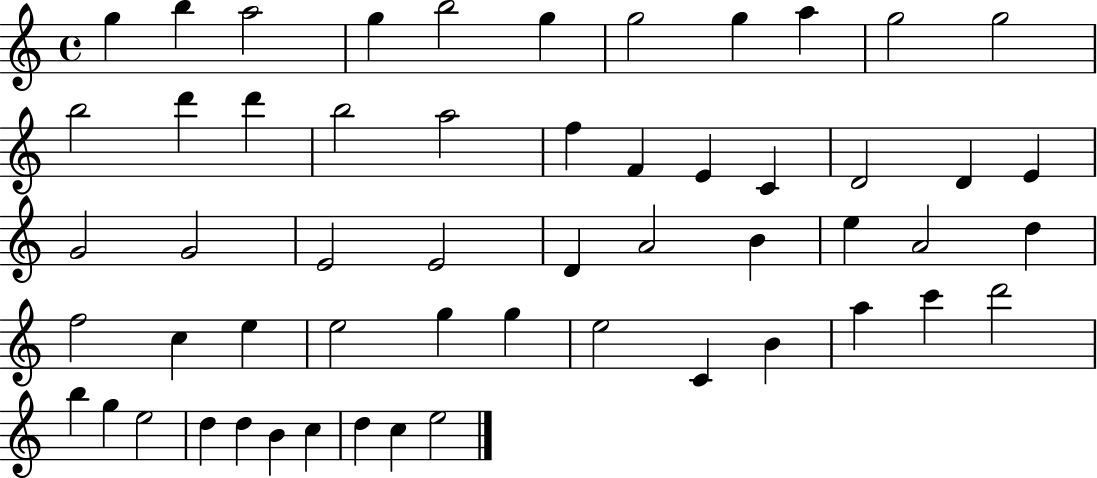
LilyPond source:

{
  \clef treble
  \time 4/4
  \defaultTimeSignature
  \key c \major
  g''4 b''4 a''2 | g''4 b''2 g''4 | g''2 g''4 a''4 | g''2 g''2 | \break b''2 d'''4 d'''4 | b''2 a''2 | f''4 f'4 e'4 c'4 | d'2 d'4 e'4 | \break g'2 g'2 | e'2 e'2 | d'4 a'2 b'4 | e''4 a'2 d''4 | \break f''2 c''4 e''4 | e''2 g''4 g''4 | e''2 c'4 b'4 | a''4 c'''4 d'''2 | \break b''4 g''4 e''2 | d''4 d''4 b'4 c''4 | d''4 c''4 e''2 | \bar "|."
}